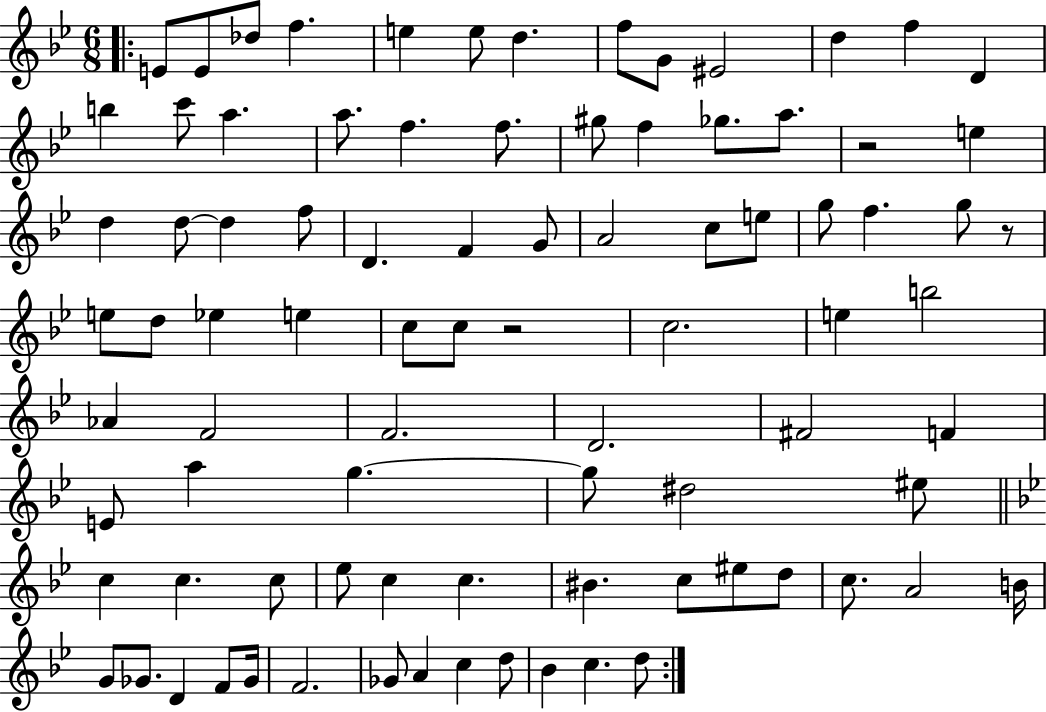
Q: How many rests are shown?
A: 3